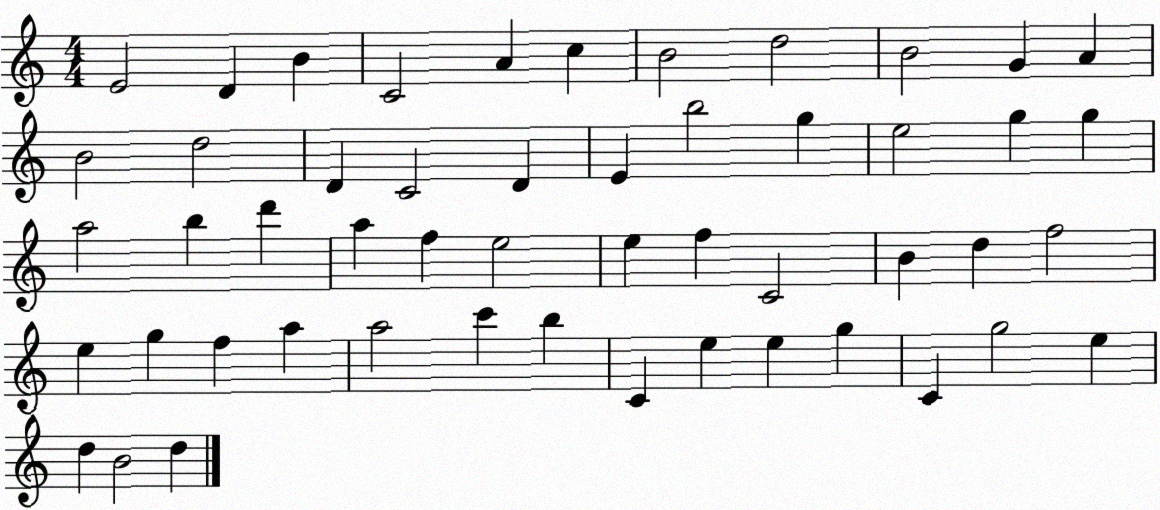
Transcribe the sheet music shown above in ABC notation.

X:1
T:
M:4/4
L:1/8
K:C
E4 D2 B2 | C4 A2 c2 | B4 d4 | B4 G2 A2 |
B4 d4 | D2 C4 D2 | E2 b4 g2 | e4 g2 g2 |
a4 b2 d'2 | a2 f2 e4 | e2 f2 C4 | B2 d2 f4 |
e2 g2 f2 a2 | a4 c'2 b2 | C2 e2 e2 g2 | C2 g4 e2 |
d2 B4 d2 |]